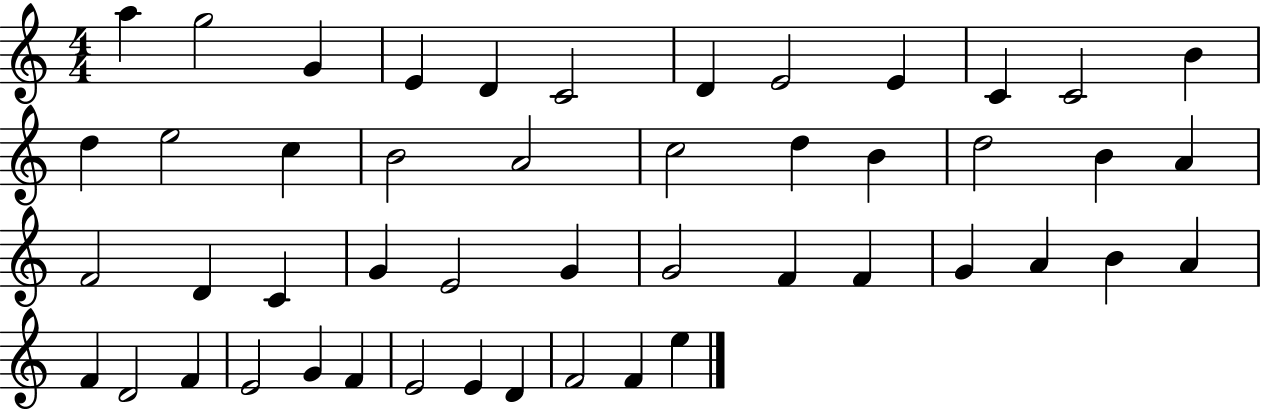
X:1
T:
M:4/4
L:1/8
K:C
a2 g4 G2 | E2 D2 C4 | D2 E4 E2 | C2 C4 B2 |
d2 e4 c2 | B4 A4 | c4 d2 B2 | d4 B2 A2 |
F4 D2 C2 | G2 E4 G2 | G4 F2 F2 | G2 A2 B2 A2 |
F2 D4 F2 | E4 G2 F2 | E4 E2 D2 | F4 F2 e2 |]